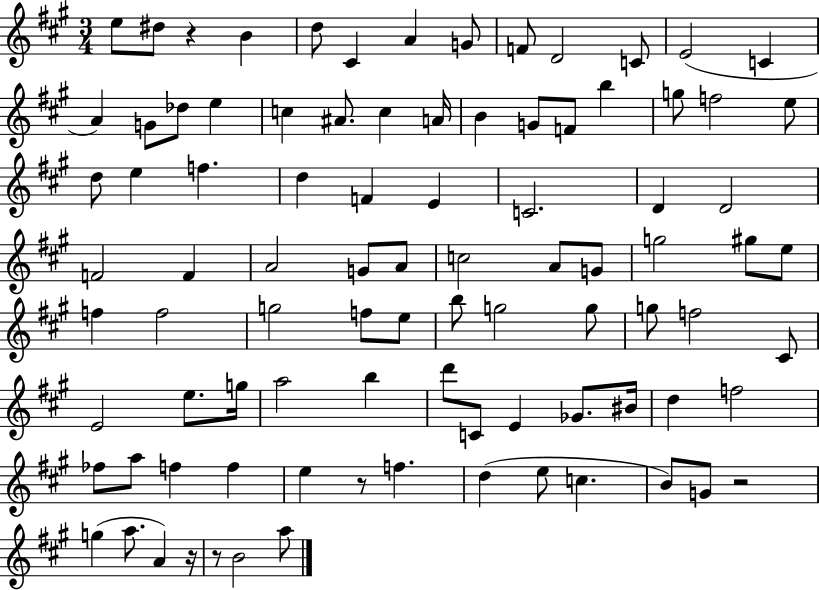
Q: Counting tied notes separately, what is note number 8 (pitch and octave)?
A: F4